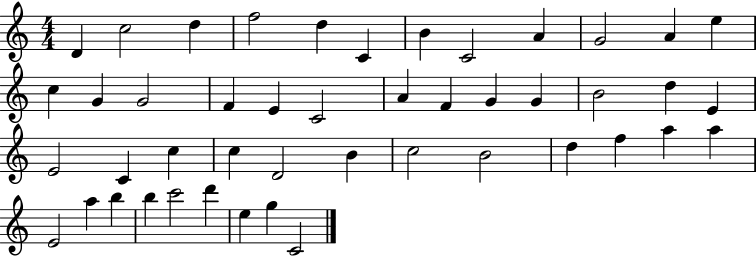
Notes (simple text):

D4/q C5/h D5/q F5/h D5/q C4/q B4/q C4/h A4/q G4/h A4/q E5/q C5/q G4/q G4/h F4/q E4/q C4/h A4/q F4/q G4/q G4/q B4/h D5/q E4/q E4/h C4/q C5/q C5/q D4/h B4/q C5/h B4/h D5/q F5/q A5/q A5/q E4/h A5/q B5/q B5/q C6/h D6/q E5/q G5/q C4/h